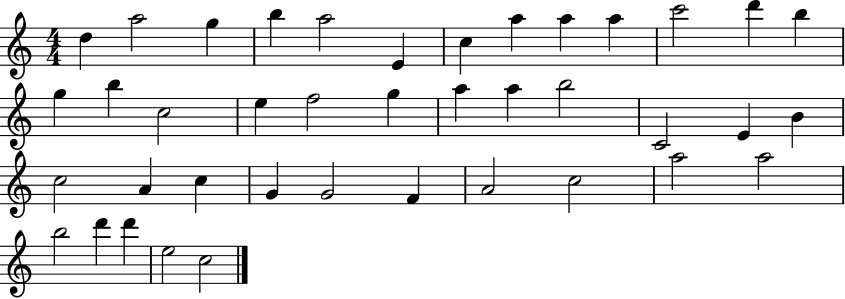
{
  \clef treble
  \numericTimeSignature
  \time 4/4
  \key c \major
  d''4 a''2 g''4 | b''4 a''2 e'4 | c''4 a''4 a''4 a''4 | c'''2 d'''4 b''4 | \break g''4 b''4 c''2 | e''4 f''2 g''4 | a''4 a''4 b''2 | c'2 e'4 b'4 | \break c''2 a'4 c''4 | g'4 g'2 f'4 | a'2 c''2 | a''2 a''2 | \break b''2 d'''4 d'''4 | e''2 c''2 | \bar "|."
}